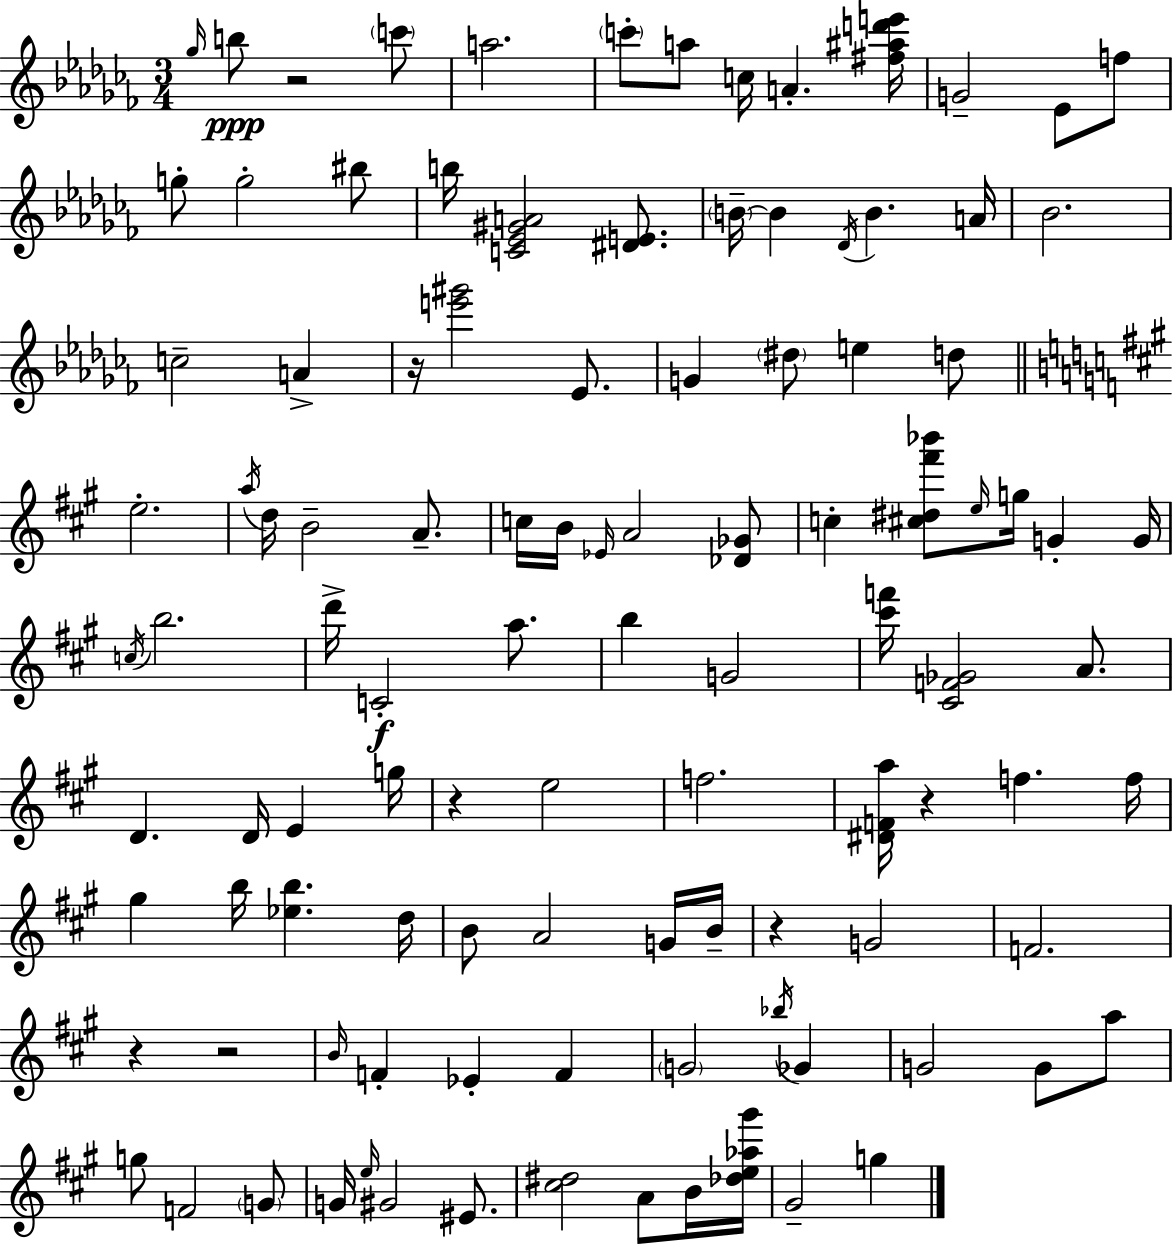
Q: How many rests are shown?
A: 7